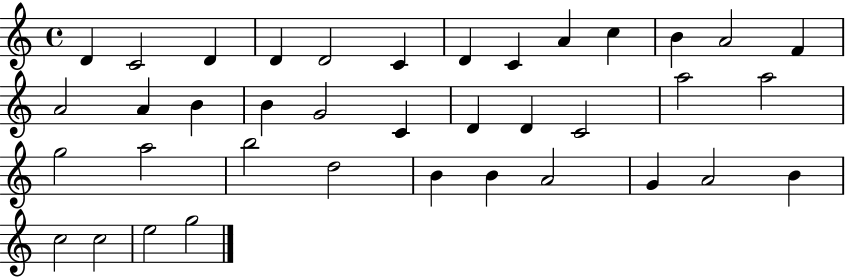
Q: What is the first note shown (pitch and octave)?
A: D4